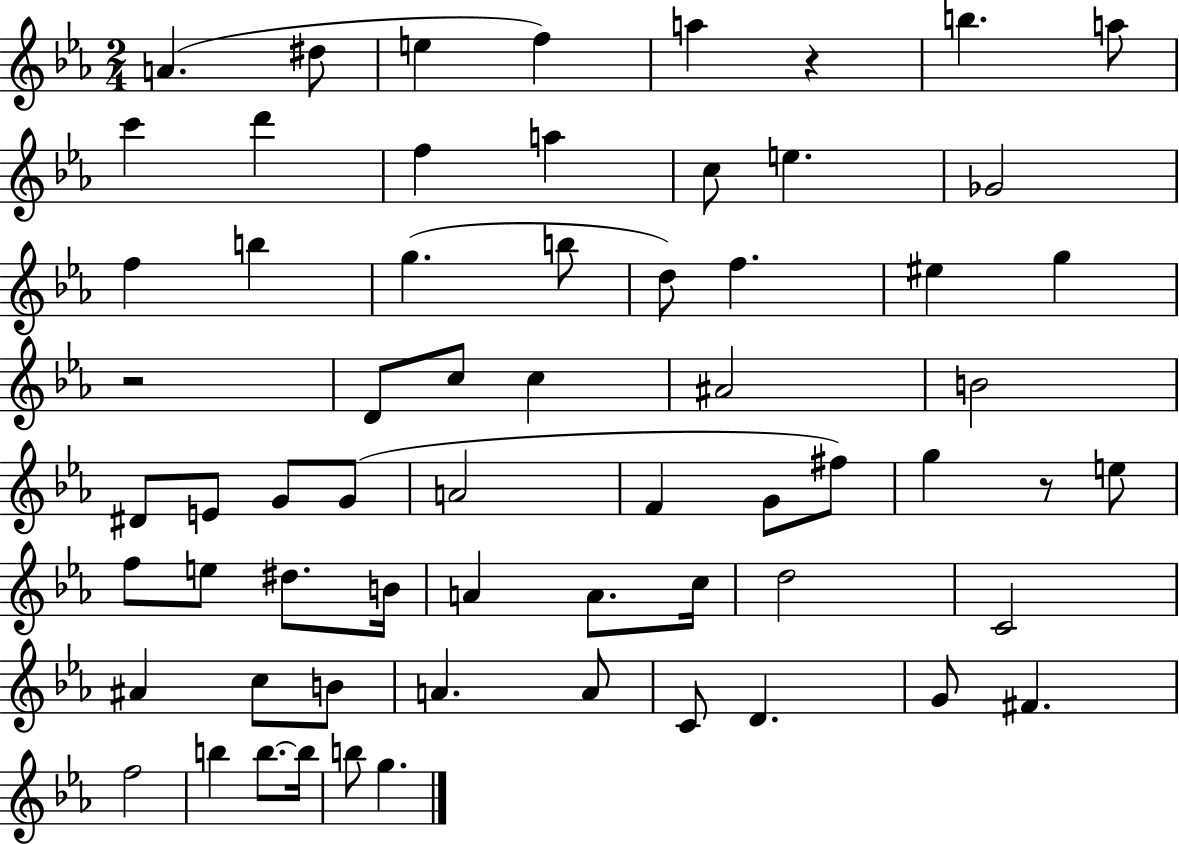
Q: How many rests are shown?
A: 3